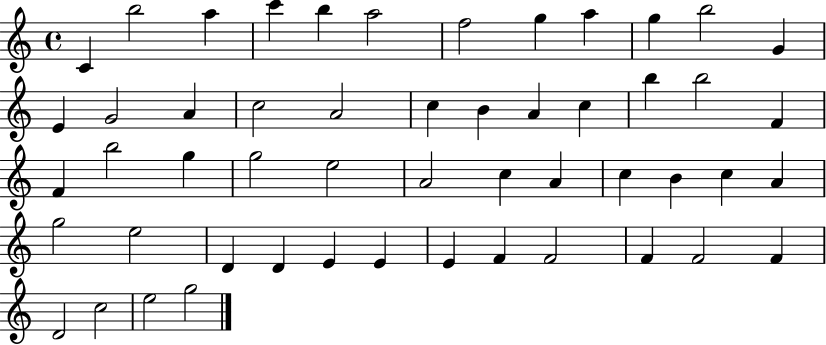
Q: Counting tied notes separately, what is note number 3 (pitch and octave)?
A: A5